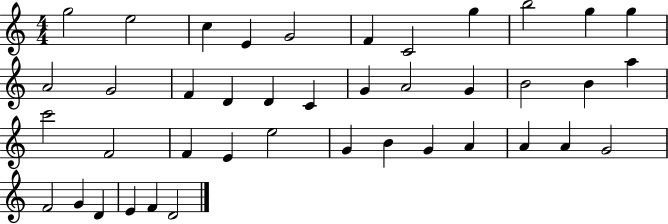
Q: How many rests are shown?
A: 0